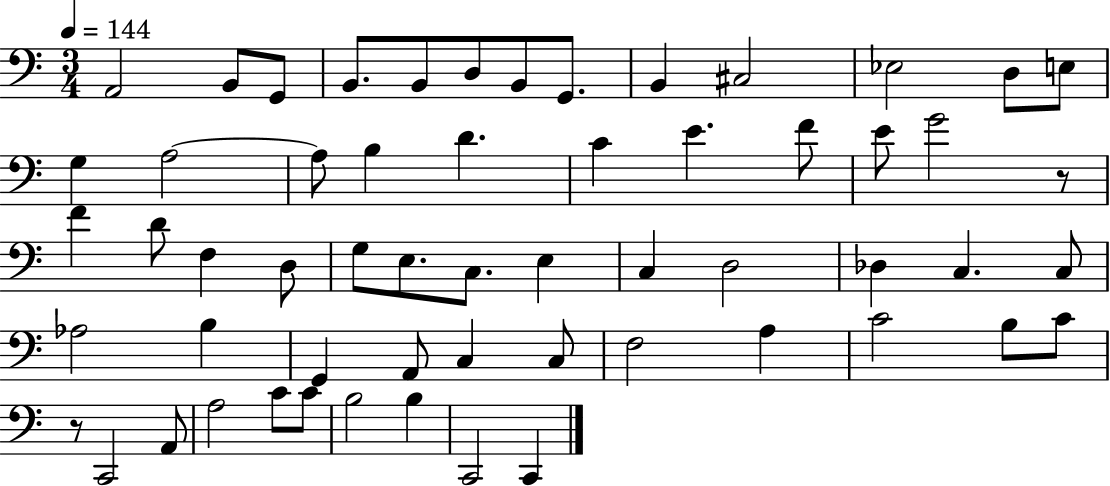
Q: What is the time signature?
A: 3/4